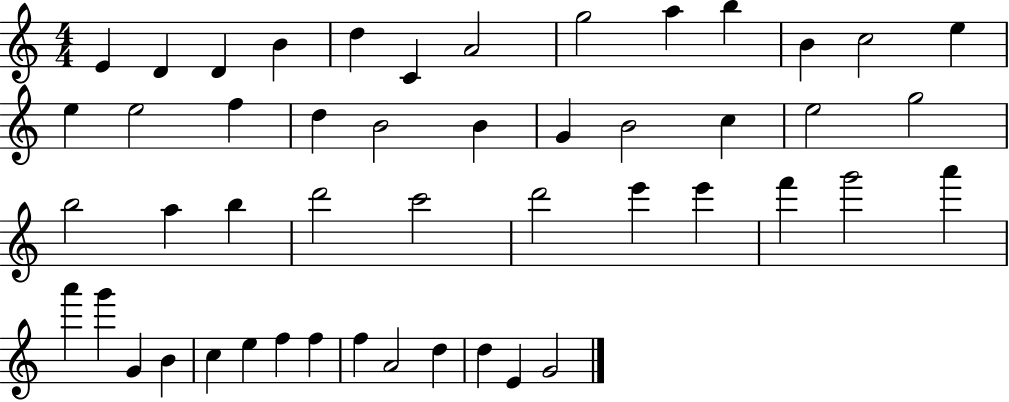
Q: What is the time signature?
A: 4/4